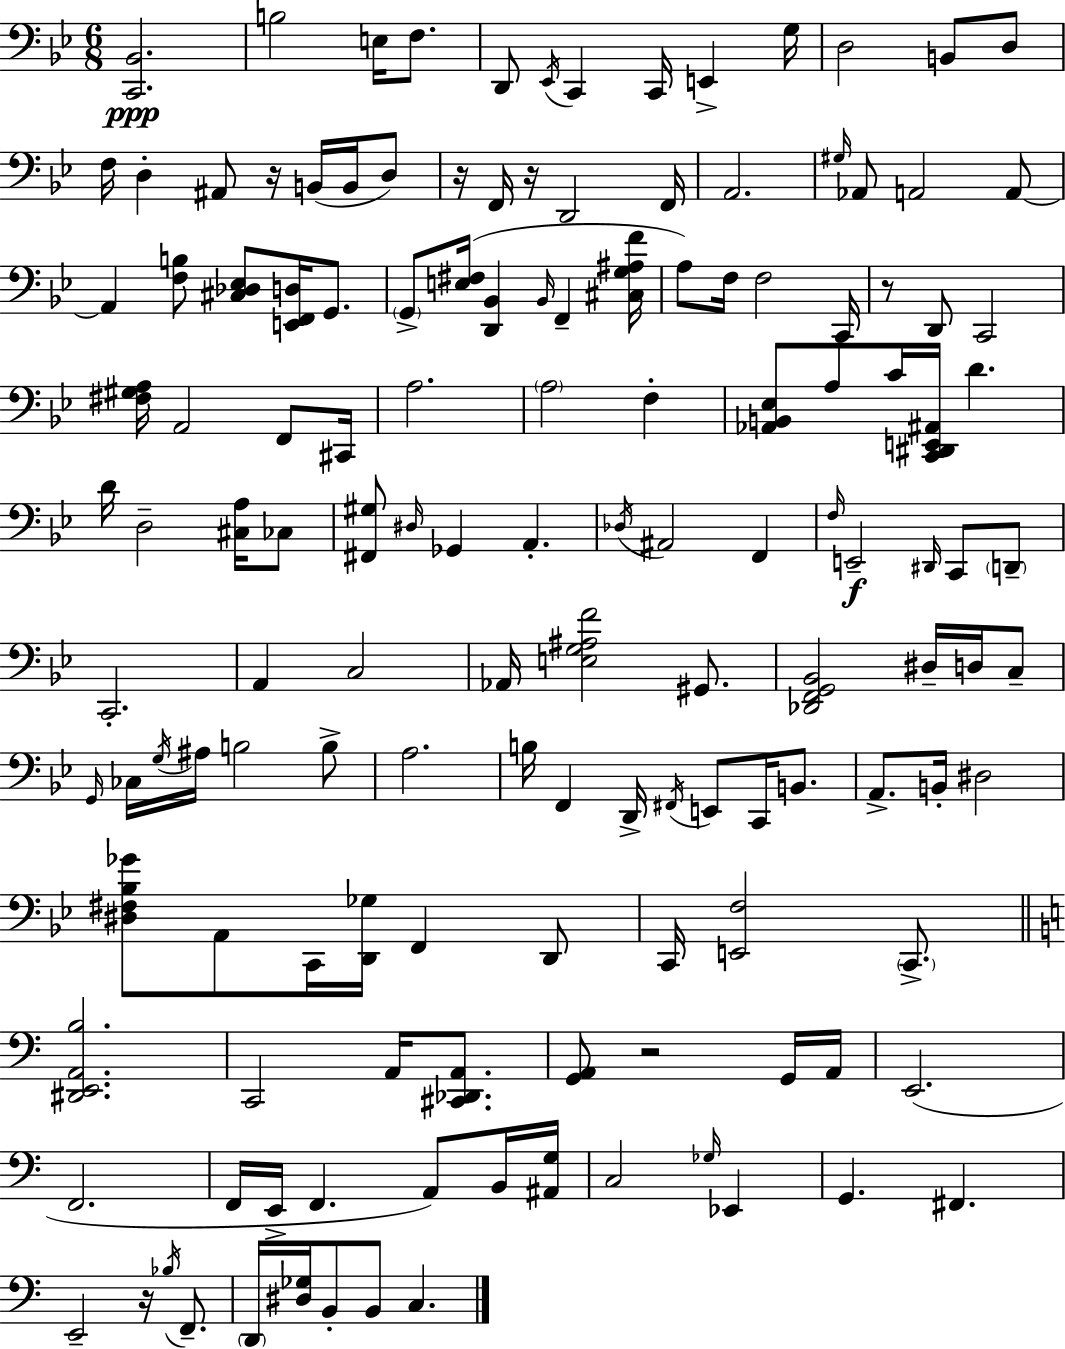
[C2,Bb2]/h. B3/h E3/s F3/e. D2/e {Eb2/s} C2/q C2/s E2/q G3/s D3/h B2/e D3/e F3/s D3/q A#2/e R/s B2/s B2/s D3/e R/s F2/s R/s D2/h F2/s A2/h. {G#3/s} Ab2/e A2/h A2/e A2/q [F3,B3]/e [C#3,Db3,Eb3]/e [E2,F2,D3]/s G2/e. G2/e [E3,F#3]/s [D2,Bb2]/q {Bb2/s} F2/q [C#3,G3,A#3,F4]/s A3/e F3/s F3/h C2/s R/e D2/e C2/h [F#3,G#3,A3]/s A2/h F2/e C#2/s A3/h. A3/h F3/q [Ab2,B2,Eb3]/e A3/e C4/s [C2,D#2,E2,A#2]/s D4/q. D4/s D3/h [C#3,A3]/s Cb3/e [F#2,G#3]/e {D#3/s} Gb2/q A2/q. {Db3/s} A#2/h F2/q {F3/s} E2/h {D#2/s} C2/e D2/e C2/h. A2/q C3/h Ab2/s [E3,G3,A#3,F4]/h G#2/e. [Db2,F2,G2,Bb2]/h D#3/s D3/s C3/e {G2/s} Cb3/s {G3/s} A#3/s B3/h B3/e A3/h. B3/s F2/q D2/s {F#2/s} E2/e C2/s B2/e. A2/e. B2/s D#3/h [D#3,F#3,Bb3,Gb4]/e A2/e C2/s [D2,Gb3]/s F2/q D2/e C2/s [E2,F3]/h C2/e. [D#2,E2,A2,B3]/h. C2/h A2/s [C#2,Db2,A2]/e. [G2,A2]/e R/h G2/s A2/s E2/h. F2/h. F2/s E2/s F2/q. A2/e B2/s [A#2,G3]/s C3/h {Gb3/s} Eb2/q G2/q. F#2/q. E2/h R/s {Bb3/s} F2/e. D2/s [D#3,Gb3]/s B2/e B2/e C3/q.